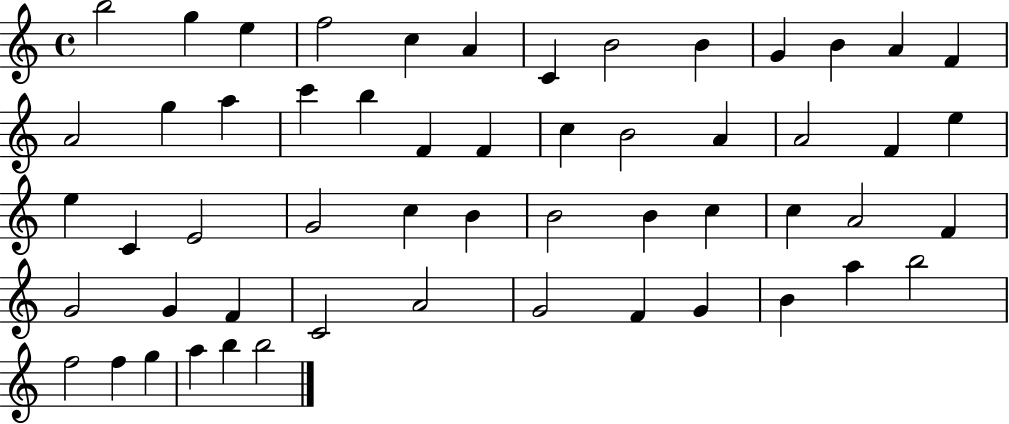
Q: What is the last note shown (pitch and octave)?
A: B5